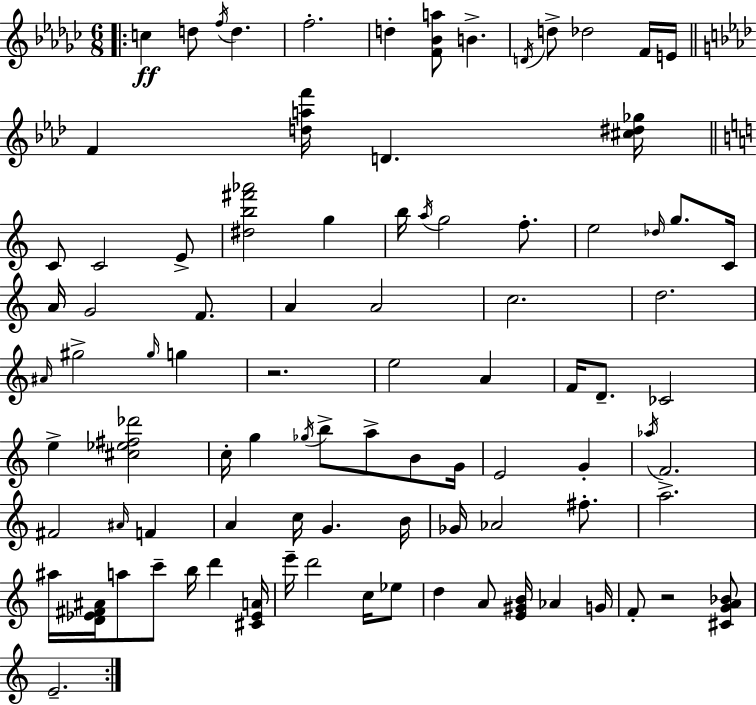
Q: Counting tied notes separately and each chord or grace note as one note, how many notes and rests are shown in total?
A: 91